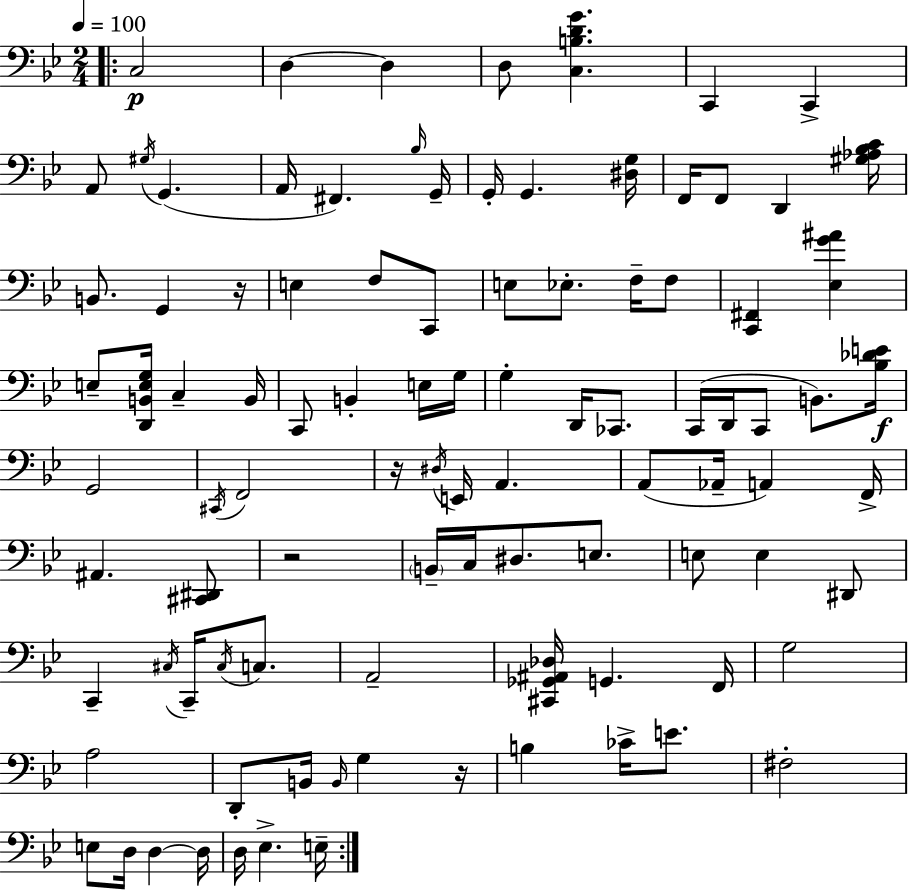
{
  \clef bass
  \numericTimeSignature
  \time 2/4
  \key bes \major
  \tempo 4 = 100
  \repeat volta 2 { \bar ".|:" c2\p | d4~ d4 | d8 <c b d' g'>4. | c,4 c,4-> | \break a,8 \acciaccatura { gis16 } g,4.( | a,16 fis,4.) \grace { bes16 } g,16-- | g,16-. g,4. <dis g>16 | f,16 f,8 d,4 <gis aes bes c'>16 | \break b,8. g,4 r16 | e4 f8 c,8 | e8 ees8.-. f16-- f8 | <c, fis,>4 <ees g' ais'>4 | \break e8-- <d, b, e g>16 c4-- b,16 | c,8 b,4-. e16 g16 | g4-. d,16 ces,8. | c,16( d,16 c,8 b,8.) <bes des' e'>16\f | \break g,2 | \acciaccatura { cis,16 } f,2 | r16 \acciaccatura { dis16 } e,16 a,4. | a,8( aes,16-- a,4) f,16-> | \break ais,4. <cis, dis,>8 | r2 | \parenthesize b,16-- c16 dis8. e8. | e8 e4 dis,8 | \break c,4-- \acciaccatura { cis16 } c,16-- \acciaccatura { cis16 } c8. | a,2-- | <cis, ges, ais, des>16 g,4. f,16 | g2 | \break a2 | d,8-. b,16 \grace { b,16 } g4 r16 | b4 ces'16-> e'8. | fis2-. | \break e8 d16 d4~ d16 | d16 ees4.-> e16-- | }
}